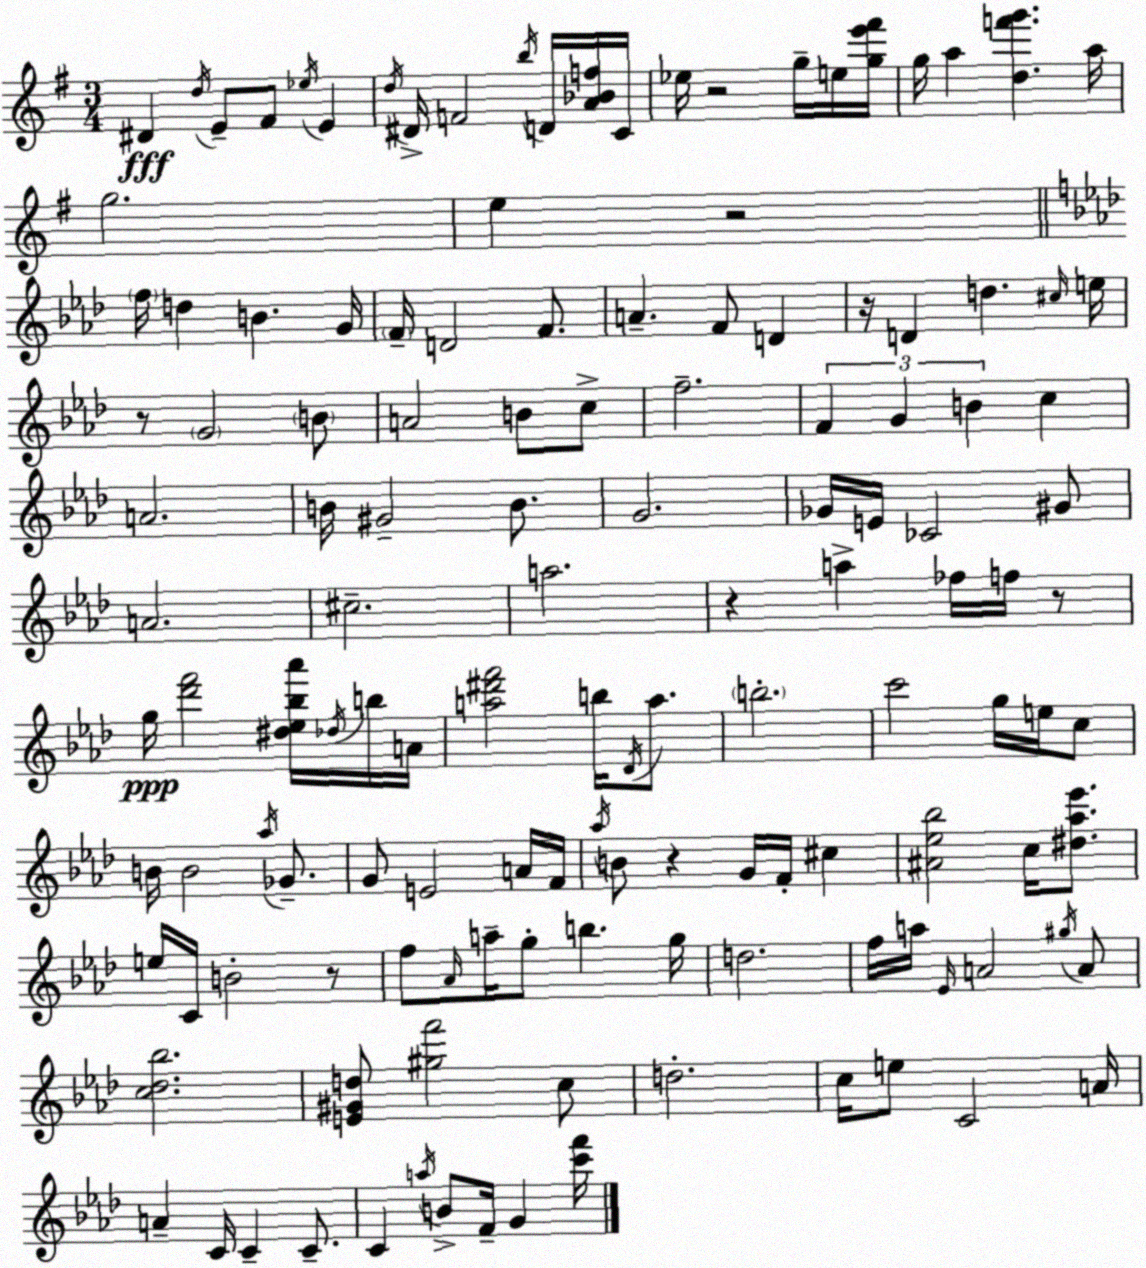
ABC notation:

X:1
T:
M:3/4
L:1/8
K:G
!fff!^D2 {/=d/2} !tenuto!E F {/_e/2} =E2 | {/d/2} !accent!^D/2 =F4 {/b/2} =D/2 [A_B=f]/2 C/2 | _e/2 z4 !tenuto!g/2 =e/2 [g=e'f']/2 | g/2 a2 [d=f'g']3 a/2 |
g6 | e2 z4 ||
K:Ab
f/2 =d2 =B3 G/2 | !tenuto!F/2 =D4 F3/2 | !tenuto!=A3 F =D2 | z/2 =D2 =d3 {^c/2} =e/2 |
z G4 =B | =A4 =B !accent!c | !tenuto!f6 | (3F2 G2 =B2 c2 |
=A6 | =B/2 !tenuto!^G4 =B3/2 | G6 | _G/2 =E/2 _C4 ^G |
=A6 | !tenuto!^c6 | =a6 | z2 !accent!=a2 _f/2 =f/2 z |
!ppp!g/2 [d'f']4 [^deba']/2 {/_d/2} =b/2 =A/2 | [=a^d'f']4 =b/2 {/_D/2} =a3/2 | .=b6 | c'4 g/2 =e/2 c |
=B/2 =B4 {/a/2} !tenuto!_G3/2 | G =E4 =A/2 F/2 | {/a/2} =B z2 G/2 .F/2 ^c2 | [^Aeb]4 c/2 [^d_ae']3/2 |
=e/2 C/2 .=B4 z | f {A/2} !tenuto!=a/2 .g =b3 g/2 | =d6 | f/2 =a/2 {E/2} =A4 {/^g/2} =A |
[cdb]6 | [=E^G=d] [^gf']4 c | .=d6 | c/2 =e C4 =A/2 |
!tenuto!=A2 C/2 !tenuto!C2 !tenuto!C3/2 | C2 {/=a/2} !accent!=B !tenuto!F/2 G2 [c'f']/2 |]